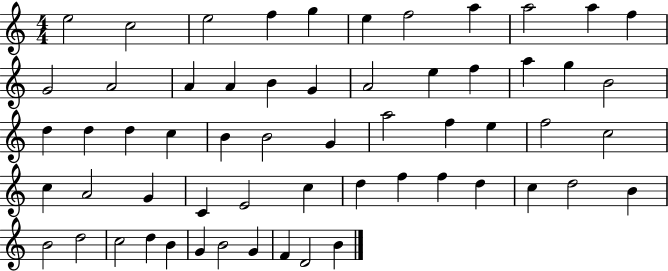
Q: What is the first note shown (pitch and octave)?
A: E5